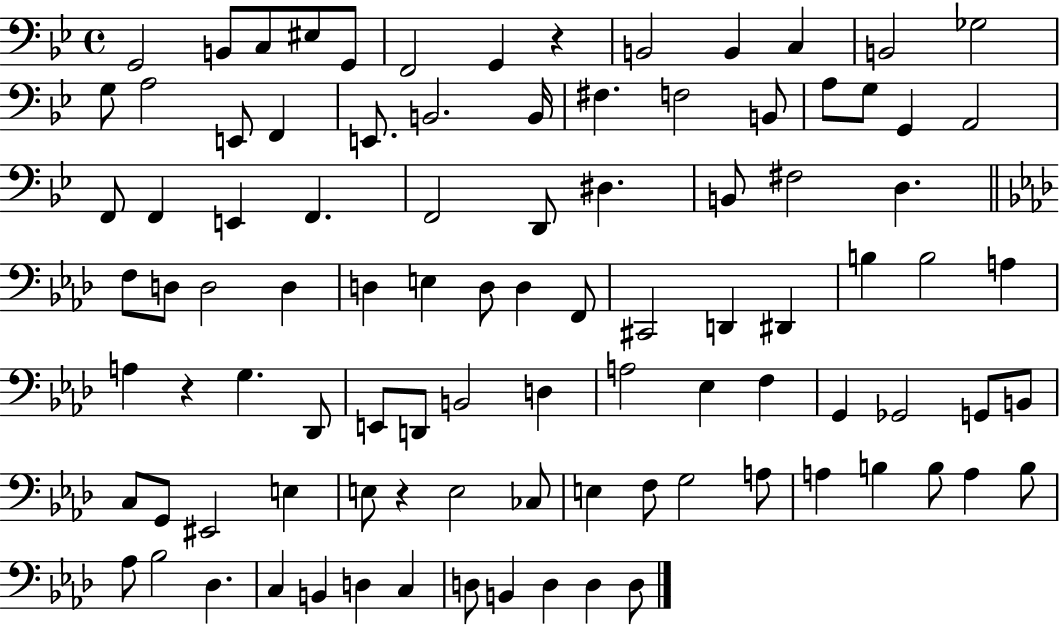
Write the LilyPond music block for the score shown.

{
  \clef bass
  \time 4/4
  \defaultTimeSignature
  \key bes \major
  g,2 b,8 c8 eis8 g,8 | f,2 g,4 r4 | b,2 b,4 c4 | b,2 ges2 | \break g8 a2 e,8 f,4 | e,8. b,2. b,16 | fis4. f2 b,8 | a8 g8 g,4 a,2 | \break f,8 f,4 e,4 f,4. | f,2 d,8 dis4. | b,8 fis2 d4. | \bar "||" \break \key aes \major f8 d8 d2 d4 | d4 e4 d8 d4 f,8 | cis,2 d,4 dis,4 | b4 b2 a4 | \break a4 r4 g4. des,8 | e,8 d,8 b,2 d4 | a2 ees4 f4 | g,4 ges,2 g,8 b,8 | \break c8 g,8 eis,2 e4 | e8 r4 e2 ces8 | e4 f8 g2 a8 | a4 b4 b8 a4 b8 | \break aes8 bes2 des4. | c4 b,4 d4 c4 | d8 b,4 d4 d4 d8 | \bar "|."
}